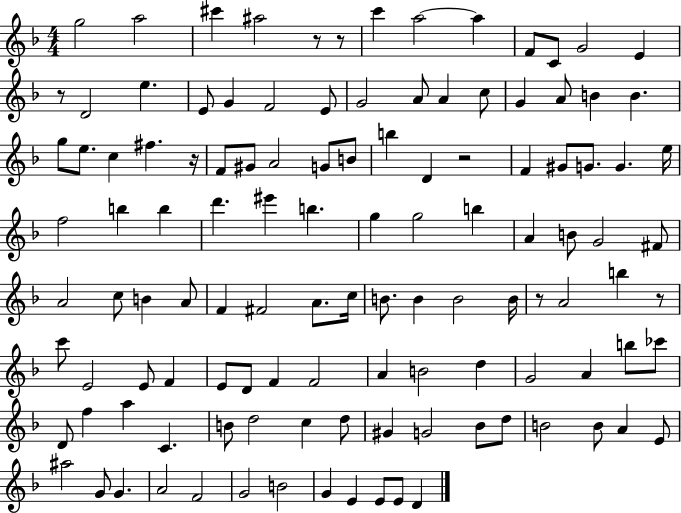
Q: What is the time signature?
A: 4/4